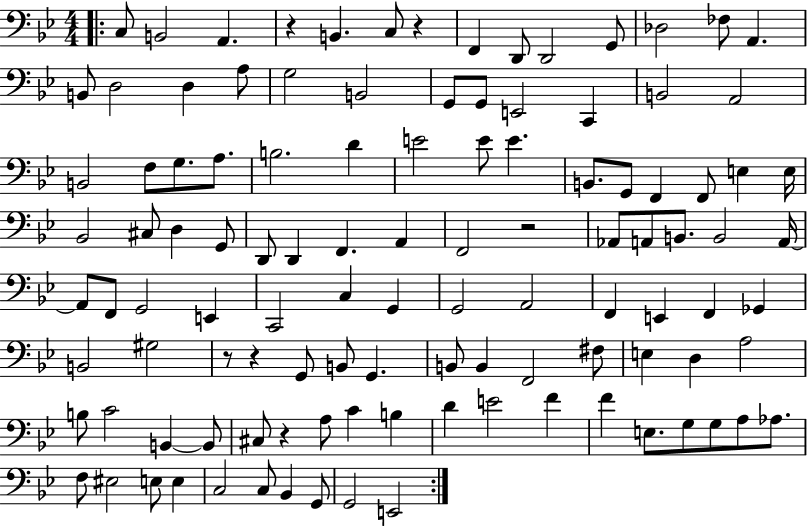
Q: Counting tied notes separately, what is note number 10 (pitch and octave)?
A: Db3